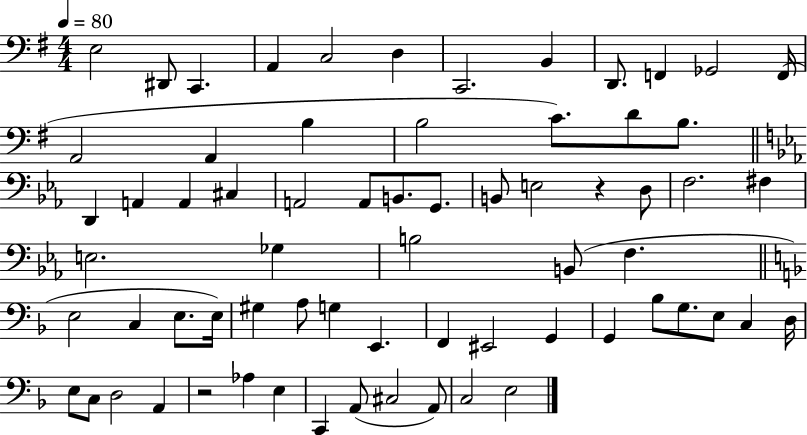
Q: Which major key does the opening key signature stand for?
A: G major